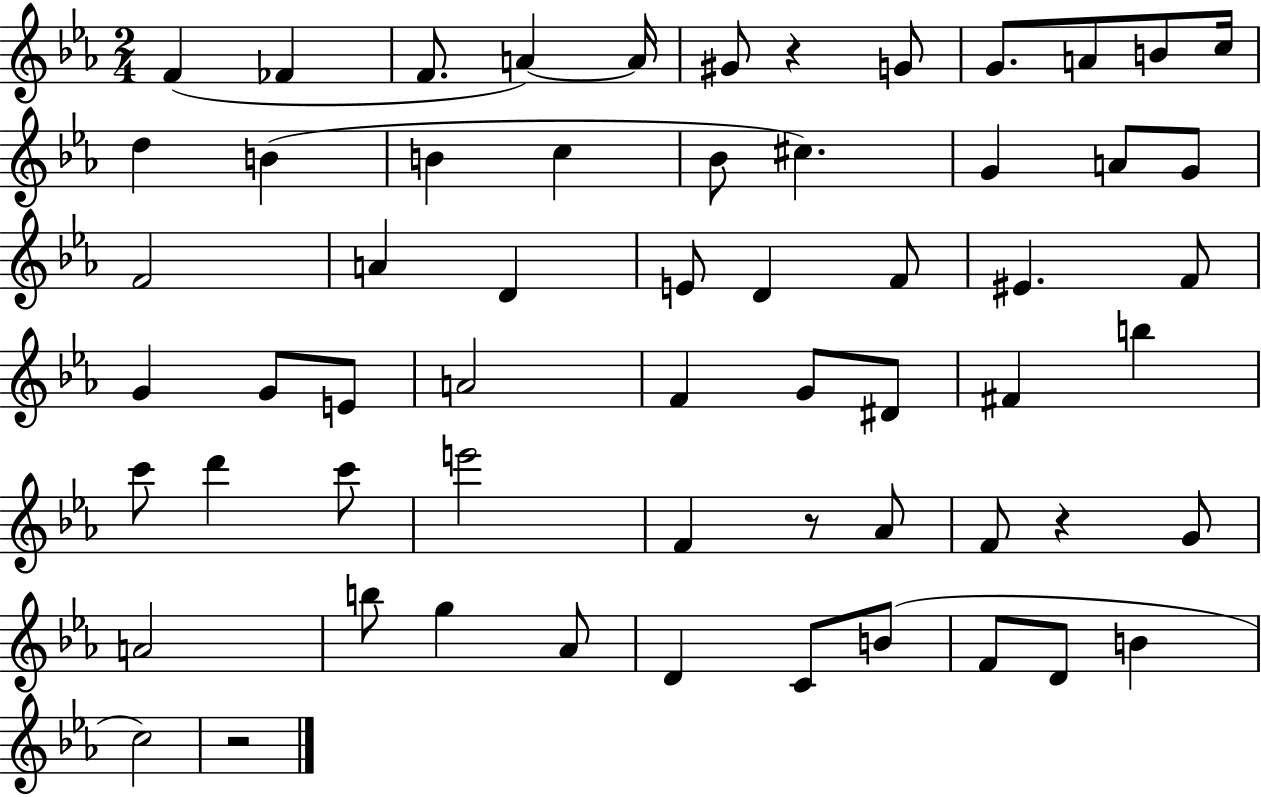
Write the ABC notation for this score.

X:1
T:
M:2/4
L:1/8
K:Eb
(F2 _F2 | F3/2 =A2-) =A/2 | ^G z2 =G | G3/2 =A =B c/2 |
d2 (=B2 | =B2 c2 | B ^c3) | G2 =A G |
F4 | =A2 D2 | =E D2 F | ^E3 F |
G2 G =E | =A4 | F2 G ^D | ^F2 =b2 |
c' d'2 c' | =e'4 | F2 z A | F z2 G |
=A4 | =b g2 A | D2 C (=B | F D =B2 |
c4) | z4 |]